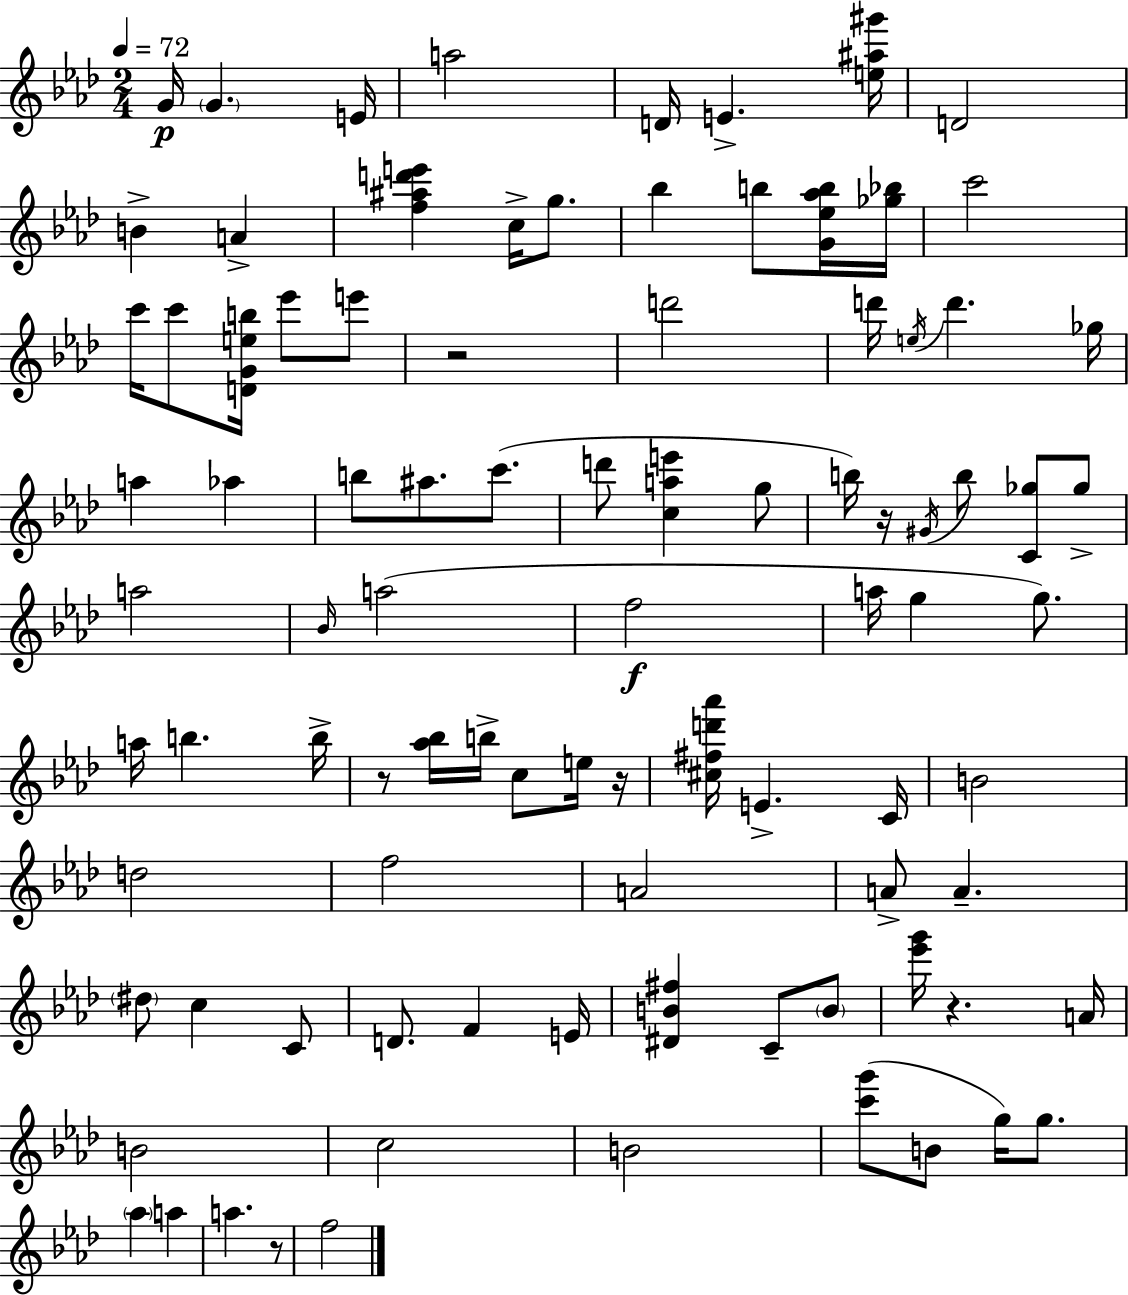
G4/s G4/q. E4/s A5/h D4/s E4/q. [E5,A#5,G#6]/s D4/h B4/q A4/q [F5,A#5,D6,E6]/q C5/s G5/e. Bb5/q B5/e [G4,Eb5,Ab5,B5]/s [Gb5,Bb5]/s C6/h C6/s C6/e [D4,G4,E5,B5]/s Eb6/e E6/e R/h D6/h D6/s {E5/s} D6/q. Gb5/s A5/q Ab5/q B5/e A#5/e. C6/e. D6/e [C5,A5,E6]/q G5/e B5/s R/s {G#4/s} B5/e [C4,Gb5]/e Gb5/e A5/h {Bb4/s} A5/h F5/h A5/s G5/q G5/e. A5/s B5/q. B5/s R/e [Ab5,Bb5]/s B5/s C5/e E5/s R/s [C#5,F#5,D6,Ab6]/s E4/q. C4/s B4/h D5/h F5/h A4/h A4/e A4/q. D#5/e C5/q C4/e D4/e. F4/q E4/s [D#4,B4,F#5]/q C4/e B4/e [Eb6,G6]/s R/q. A4/s B4/h C5/h B4/h [C6,G6]/e B4/e G5/s G5/e. Ab5/q A5/q A5/q. R/e F5/h